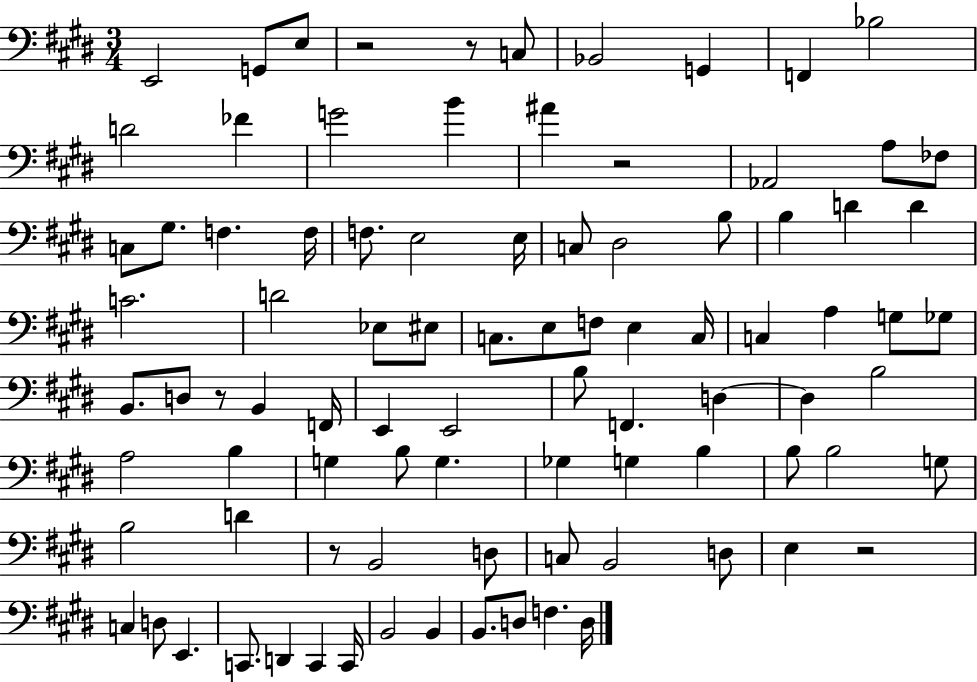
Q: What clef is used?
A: bass